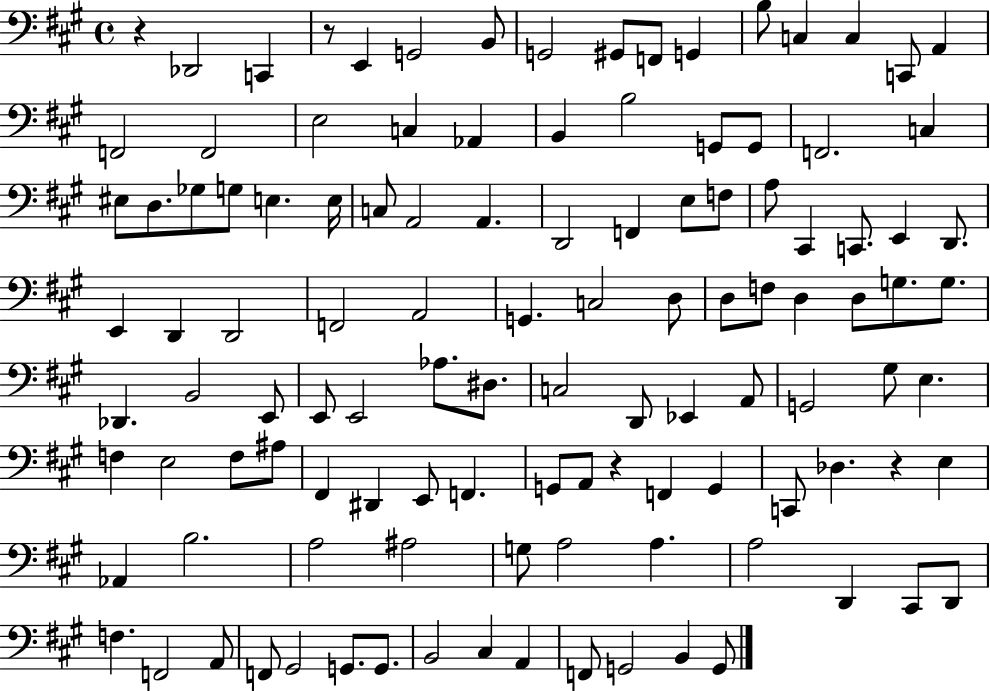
X:1
T:
M:C
L:1/8
K:A clef=bass
z2 _D,,4 =C,,2 | z E,,2 =G,,4 B,, | =G,,4 ^G,, =F,, =G,,2 | B, =C,2 =C,2 =C,, A,,2 |
=F,,4 =F,,4 | E,4 =C,2 _A,,2 | B,,2 B,4 =G,, =G,, | =F,,6 =C,2 |
^E, D,3/2 _G, =G, =E,3 =E,/2 | =C, A,,4 A,,3 | D,,4 =F,,2 E, =F, | A, C,,2 =C,,3/2 E,,2 D,,3/2 |
E,,2 D,,2 D,,4 | =F,,4 A,,4 | =G,,3 =C,4 D, | D, =F, D,2 D, =G,3/2 =G,3/2 |
_D,,3 B,,4 E,, | E,, E,,4 _A,3/2 ^D,3/2 | =C,4 D,, _E,,2 A,, | =G,,4 ^G, E,3 |
=F,2 E,4 =F, ^A, | F,,2 ^D,,2 E,, =F,,3 | =G,, A,, z2 =F,,2 =G,,2 | =C,, _D,3 z2 E,2 |
_A,,2 B,6 | A,4 ^A,4 | =G, A,4 A,3 | A,4 D,,2 C,, D,, |
=F,3 =F,,4 A,, | =F,, G,,4 =G,,3/2 =G,,3/2 | B,,4 C,2 A,,2 | =F,, =G,,4 B,,2 =G,, |]